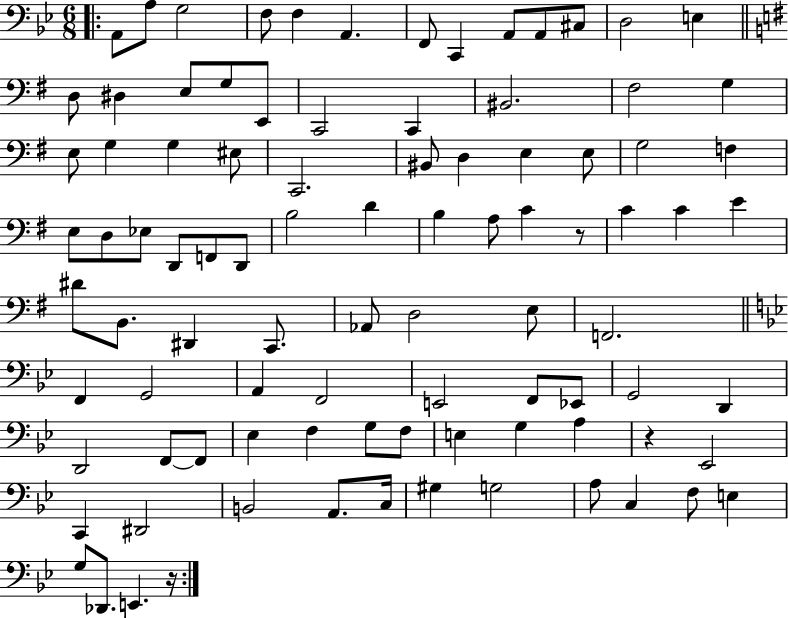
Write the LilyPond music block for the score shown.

{
  \clef bass
  \numericTimeSignature
  \time 6/8
  \key bes \major
  \repeat volta 2 { \bar ".|:" a,8 a8 g2 | f8 f4 a,4. | f,8 c,4 a,8 a,8 cis8 | d2 e4 | \break \bar "||" \break \key g \major d8 dis4 e8 g8 e,8 | c,2 c,4 | bis,2. | fis2 g4 | \break e8 g4 g4 eis8 | c,2. | bis,8 d4 e4 e8 | g2 f4 | \break e8 d8 ees8 d,8 f,8 d,8 | b2 d'4 | b4 a8 c'4 r8 | c'4 c'4 e'4 | \break dis'8 b,8. dis,4 c,8. | aes,8 d2 e8 | f,2. | \bar "||" \break \key bes \major f,4 g,2 | a,4 f,2 | e,2 f,8 ees,8 | g,2 d,4 | \break d,2 f,8~ f,8 | ees4 f4 g8 f8 | e4 g4 a4 | r4 ees,2 | \break c,4 dis,2 | b,2 a,8. c16 | gis4 g2 | a8 c4 f8 e4 | \break g8 des,8. e,4. r16 | }
}